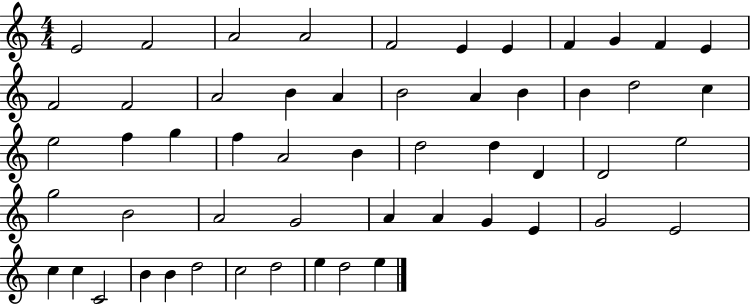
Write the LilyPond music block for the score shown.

{
  \clef treble
  \numericTimeSignature
  \time 4/4
  \key c \major
  e'2 f'2 | a'2 a'2 | f'2 e'4 e'4 | f'4 g'4 f'4 e'4 | \break f'2 f'2 | a'2 b'4 a'4 | b'2 a'4 b'4 | b'4 d''2 c''4 | \break e''2 f''4 g''4 | f''4 a'2 b'4 | d''2 d''4 d'4 | d'2 e''2 | \break g''2 b'2 | a'2 g'2 | a'4 a'4 g'4 e'4 | g'2 e'2 | \break c''4 c''4 c'2 | b'4 b'4 d''2 | c''2 d''2 | e''4 d''2 e''4 | \break \bar "|."
}